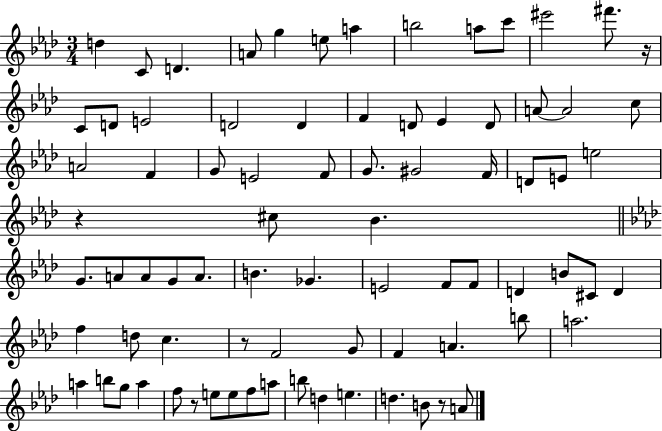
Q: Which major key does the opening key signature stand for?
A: Ab major